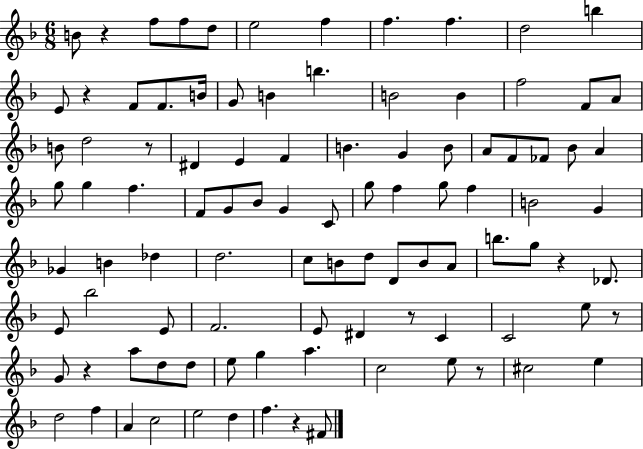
{
  \clef treble
  \numericTimeSignature
  \time 6/8
  \key f \major
  b'8 r4 f''8 f''8 d''8 | e''2 f''4 | f''4. f''4. | d''2 b''4 | \break e'8 r4 f'8 f'8. b'16 | g'8 b'4 b''4. | b'2 b'4 | f''2 f'8 a'8 | \break b'8 d''2 r8 | dis'4 e'4 f'4 | b'4. g'4 b'8 | a'8 f'8 fes'8 bes'8 a'4 | \break g''8 g''4 f''4. | f'8 g'8 bes'8 g'4 c'8 | g''8 f''4 g''8 f''4 | b'2 g'4 | \break ges'4 b'4 des''4 | d''2. | c''8 b'8 d''8 d'8 b'8 a'8 | b''8. g''8 r4 des'8. | \break e'8 bes''2 e'8 | f'2. | e'8 dis'4 r8 c'4 | c'2 e''8 r8 | \break g'8 r4 a''8 d''8 d''8 | e''8 g''4 a''4. | c''2 e''8 r8 | cis''2 e''4 | \break d''2 f''4 | a'4 c''2 | e''2 d''4 | f''4. r4 fis'8 | \break \bar "|."
}